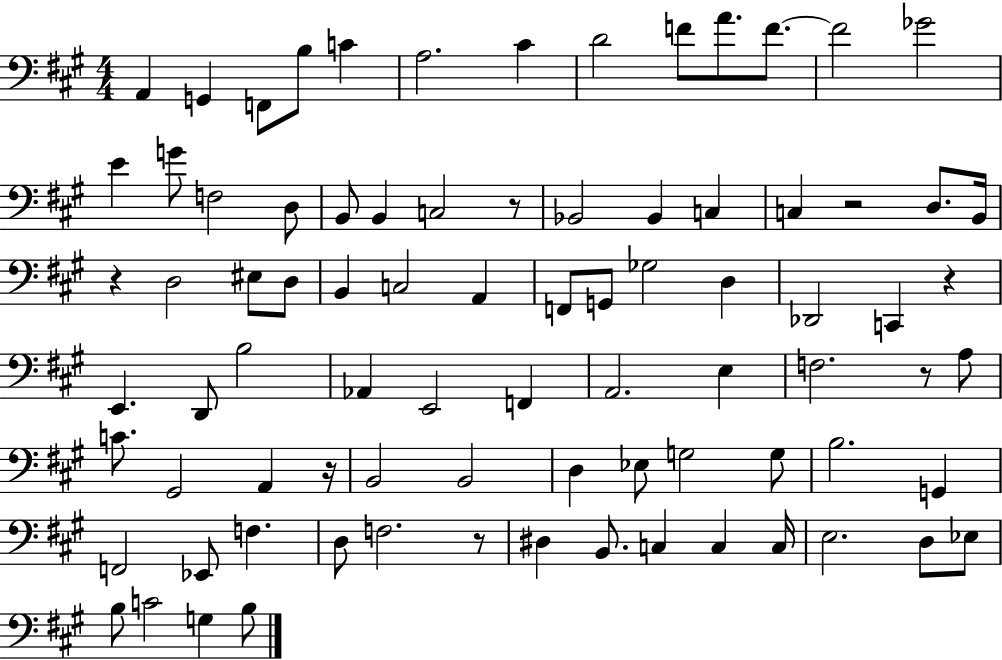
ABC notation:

X:1
T:
M:4/4
L:1/8
K:A clef=bass
A,,2 =G,,2 =F,, B, =C2 | A,6 C2 | D4 =F A3/2 =F3/2- | =F4 _G4 |
E2 =G =F,4 D, | B,, B,,2 =C,4 z | _B,,4 _B,,2 =C,2 | =C,2 z4 D,3/2 B,,/2 |
z2 D,4 ^E, D, | B,,2 =C,4 A,,2 | =F,, =G,, _G,4 D,2 | _D,,4 =C,,2 z2 |
E,,3 D,, B,4 | _A,,2 E,,4 =F,,2 | A,,6 E,2 | =F,6 z A, |
=C3/2 G,,4 A,,2 z/2 | B,,4 B,,4 | D,2 _E, =G,4 =G, | B,6 =G,,2 |
=F,,4 _E,, =F,3 | D, =F,6 z | ^D,2 B,,3/2 =C,2 =C,2 =C,/2 | E,6 D, _E, |
B, =C4 =G,2 B, |]